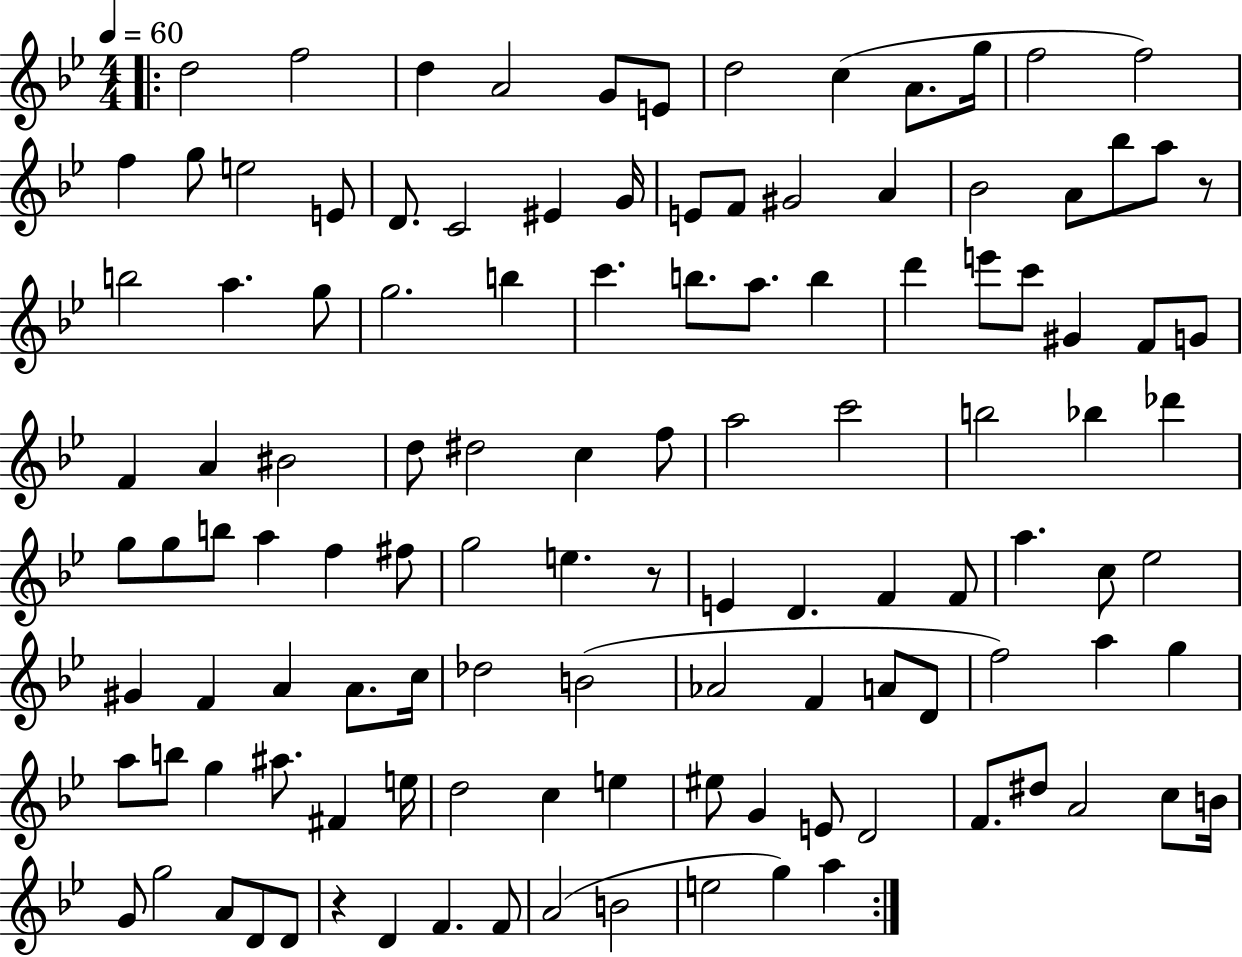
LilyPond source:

{
  \clef treble
  \numericTimeSignature
  \time 4/4
  \key bes \major
  \tempo 4 = 60
  \repeat volta 2 { \bar ".|:" d''2 f''2 | d''4 a'2 g'8 e'8 | d''2 c''4( a'8. g''16 | f''2 f''2) | \break f''4 g''8 e''2 e'8 | d'8. c'2 eis'4 g'16 | e'8 f'8 gis'2 a'4 | bes'2 a'8 bes''8 a''8 r8 | \break b''2 a''4. g''8 | g''2. b''4 | c'''4. b''8. a''8. b''4 | d'''4 e'''8 c'''8 gis'4 f'8 g'8 | \break f'4 a'4 bis'2 | d''8 dis''2 c''4 f''8 | a''2 c'''2 | b''2 bes''4 des'''4 | \break g''8 g''8 b''8 a''4 f''4 fis''8 | g''2 e''4. r8 | e'4 d'4. f'4 f'8 | a''4. c''8 ees''2 | \break gis'4 f'4 a'4 a'8. c''16 | des''2 b'2( | aes'2 f'4 a'8 d'8 | f''2) a''4 g''4 | \break a''8 b''8 g''4 ais''8. fis'4 e''16 | d''2 c''4 e''4 | eis''8 g'4 e'8 d'2 | f'8. dis''8 a'2 c''8 b'16 | \break g'8 g''2 a'8 d'8 d'8 | r4 d'4 f'4. f'8 | a'2( b'2 | e''2 g''4) a''4 | \break }
}